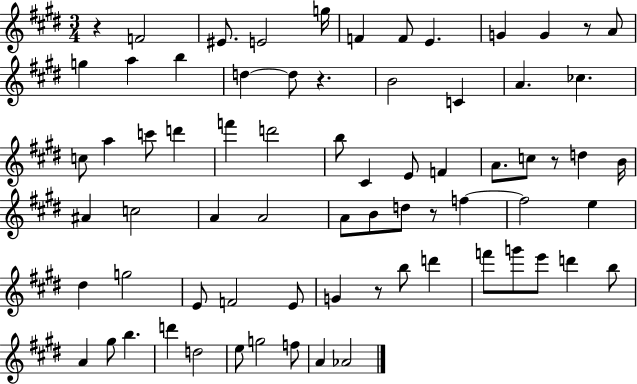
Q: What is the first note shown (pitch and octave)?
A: F4